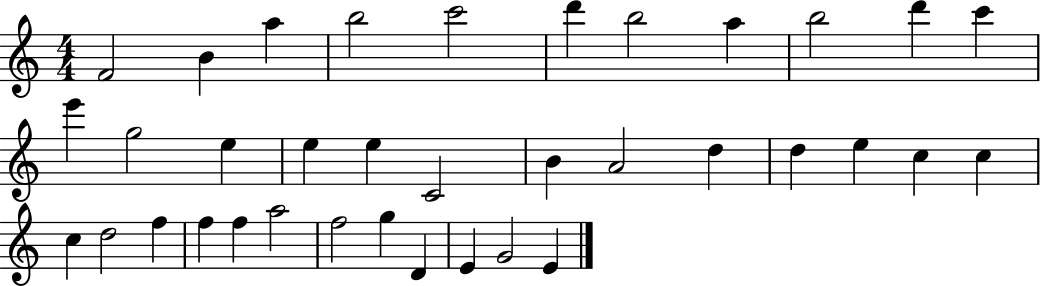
{
  \clef treble
  \numericTimeSignature
  \time 4/4
  \key c \major
  f'2 b'4 a''4 | b''2 c'''2 | d'''4 b''2 a''4 | b''2 d'''4 c'''4 | \break e'''4 g''2 e''4 | e''4 e''4 c'2 | b'4 a'2 d''4 | d''4 e''4 c''4 c''4 | \break c''4 d''2 f''4 | f''4 f''4 a''2 | f''2 g''4 d'4 | e'4 g'2 e'4 | \break \bar "|."
}